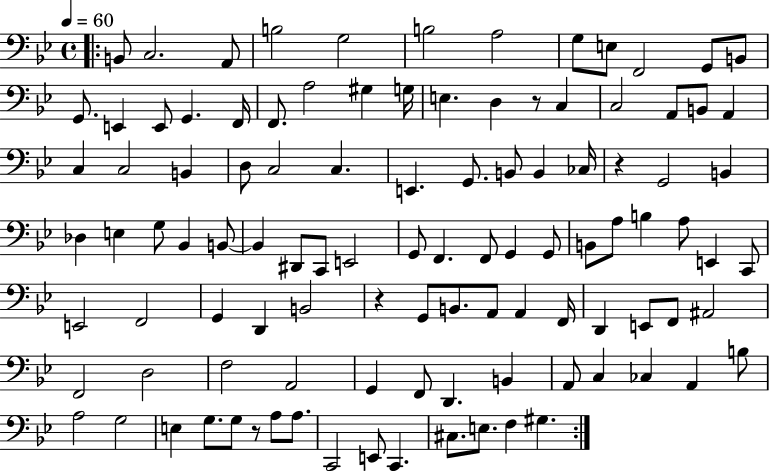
B2/e C3/h. A2/e B3/h G3/h B3/h A3/h G3/e E3/e F2/h G2/e B2/e G2/e. E2/q E2/e G2/q. F2/s F2/e. A3/h G#3/q G3/s E3/q. D3/q R/e C3/q C3/h A2/e B2/e A2/q C3/q C3/h B2/q D3/e C3/h C3/q. E2/q. G2/e. B2/e B2/q Cb3/s R/q G2/h B2/q Db3/q E3/q G3/e Bb2/q B2/e B2/q D#2/e C2/e E2/h G2/e F2/q. F2/e G2/q G2/e B2/e A3/e B3/q A3/e E2/q C2/e E2/h F2/h G2/q D2/q B2/h R/q G2/e B2/e. A2/e A2/q F2/s D2/q E2/e F2/e A#2/h F2/h D3/h F3/h A2/h G2/q F2/e D2/q. B2/q A2/e C3/q Cb3/q A2/q B3/e A3/h G3/h E3/q G3/e. G3/e R/e A3/e A3/e. C2/h E2/e C2/q. C#3/e. E3/e. F3/q G#3/q.